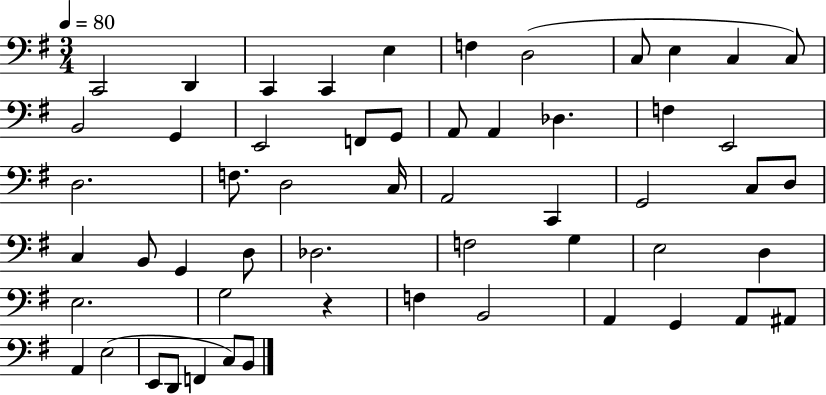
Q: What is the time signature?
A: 3/4